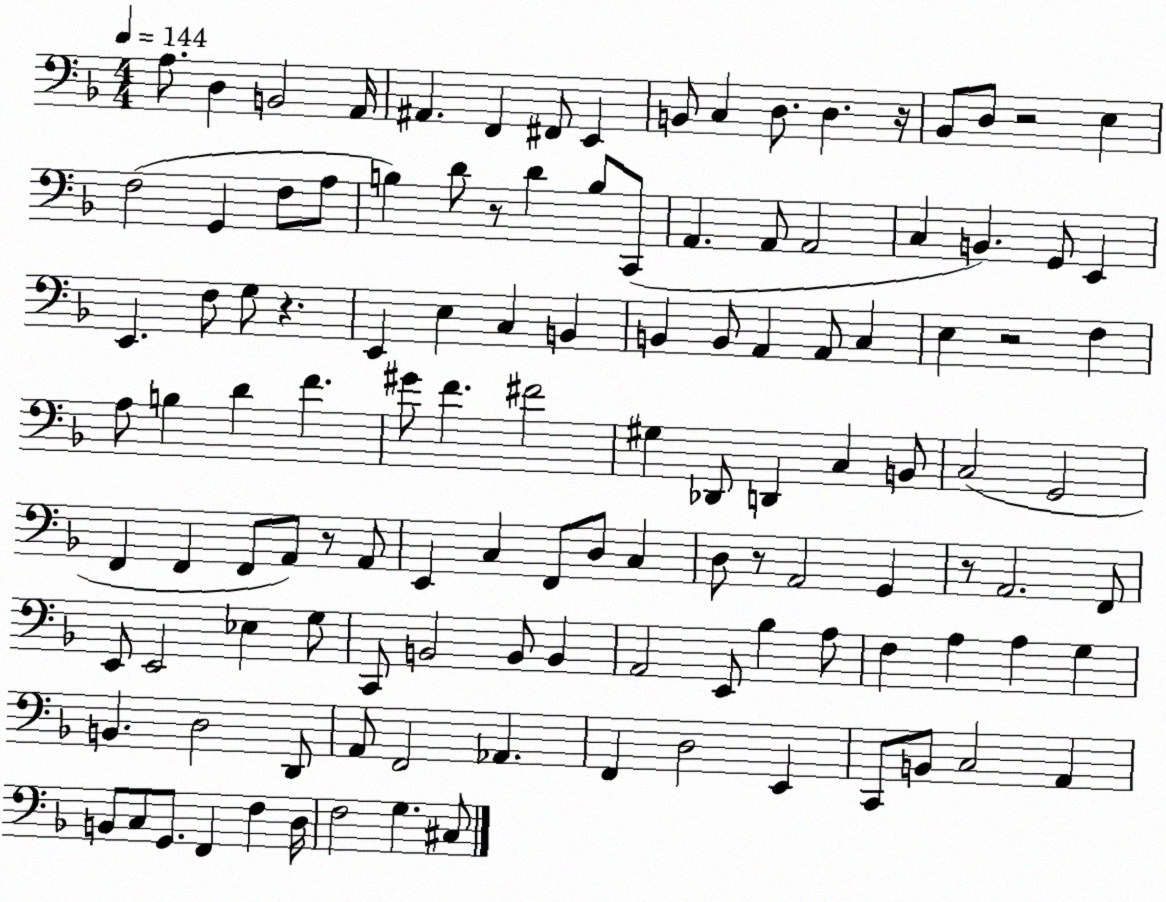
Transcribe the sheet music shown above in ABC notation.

X:1
T:
M:4/4
L:1/8
Q:1/4=144
K:F clef=bass
A,3/2 D,2 =B,,4 A,,/2 | ^A,,3 F,,2 ^F,, E,,2 | =B,, C,2 D,3/2 D,3 z/2 | B,, D, z4 E,2 |
(F,4 G,,2 F, A, | =B,2) D z D2 =B, (C,, | A,,3 A,, A,,4 | C,2 =B,,3) G,, E,,2 |
E,,3 F, G, z3 | E,,2 E,2 C,2 =B,,2 | =B,,2 =B,, A,,2 A,, C,2 | E,2 z4 F,2 |
A, =B,2 D2 F3 | ^G F3 ^F4 | ^G,2 _D,, =D,,2 C,2 =B,, | (C,4 G,,4 |
F,,2 F,,2 F,, A,,) z A,, | E,,2 C,2 F,, D, C,2 | D, z A,,4 G,,2 | z A,,6 F,, |
E,, E,,4 _E,2 G, | C,, =B,,4 =B,, =B,,2 | A,,4 E,, B,2 A, | F,2 A,2 A,2 G,2 |
=B,,3 D,4 D,, | A,, F,,4 _A,,3 | F,,2 D,4 E,,2 | C,, =B,, C,4 A,,2 |
=B,, C, G,,3/2 F,,2 F,2 D,/2 | F,4 G,3 ^C, |]